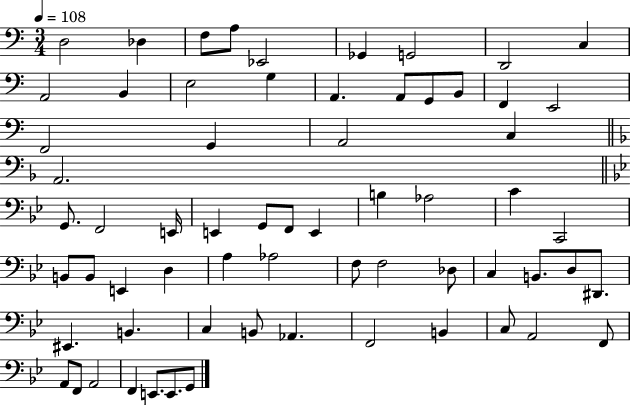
X:1
T:
M:3/4
L:1/8
Q:1/4=108
K:C clef=bass
D,4 _D,2 | F, A, _E,,4 | _G,,2 =G,,4 | D,,4 C,2 |
A,,4 B,,2 | E,4 G,2 | A,,3 A,, G,, B,, | F,,2 E,,4 |
F,,4 G,,2 | A,,4 C,2 ||
K:F clef=bass
A,,6 ||
K:Bb clef=bass
G,,3/2 F,,4 =E,,/2 | =E,,2 G,, F,, =E,,2 | =B,2 _A,4 | C2 C,,4 |
=B,, =B,, =E,,2 D,2 | A,2 _A,4 | F, F,4 _D, | C,2 =B,,3/2 D, ^D,,3/2 |
^E,,3 =B,,3 | C,2 =B,, _A,,3 | F,,4 =B,,2 | C, A,,4 F,, |
A,, F,, A,,4 | F,,2 =E,,3/2 =E,,3/2 G,, |]